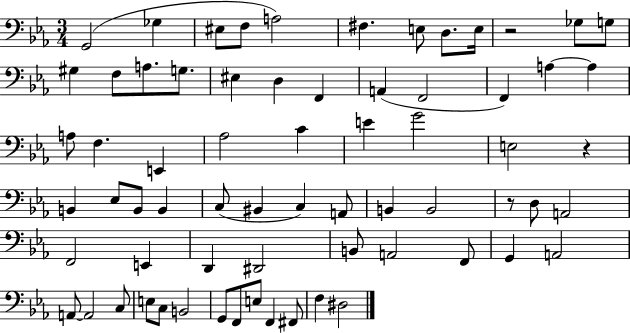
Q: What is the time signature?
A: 3/4